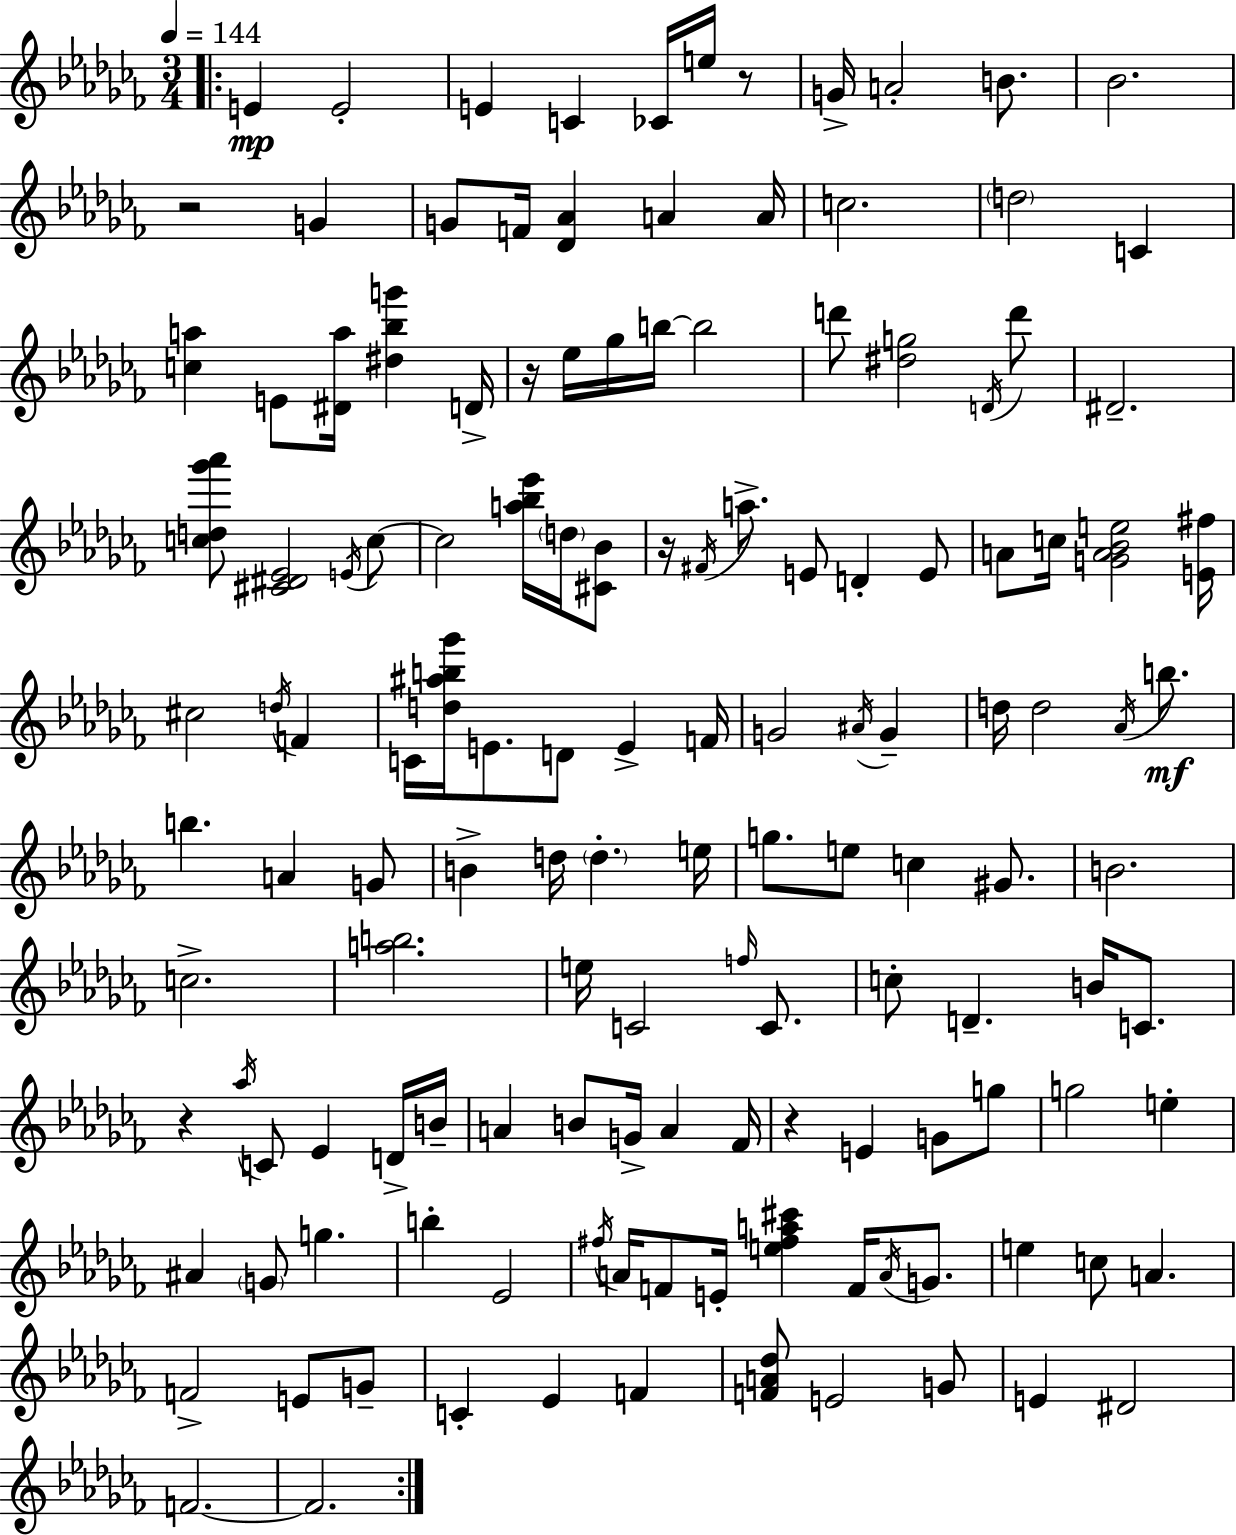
E4/q E4/h E4/q C4/q Cb4/s E5/s R/e G4/s A4/h B4/e. Bb4/h. R/h G4/q G4/e F4/s [Db4,Ab4]/q A4/q A4/s C5/h. D5/h C4/q [C5,A5]/q E4/e [D#4,A5]/s [D#5,Bb5,G6]/q D4/s R/s Eb5/s Gb5/s B5/s B5/h D6/e [D#5,G5]/h {D4/s} D6/e D#4/h. [C5,D5,Gb6,Ab6]/e [C#4,D#4,Eb4]/h {E4/s} C5/e C5/h [A5,Bb5,Eb6]/s D5/s [C#4,Bb4]/e R/s {F#4/s} A5/e. E4/e D4/q E4/e A4/e C5/s [G4,A4,Bb4,E5]/h [E4,F#5]/s C#5/h {D5/s} F4/q C4/s [D5,A#5,B5,Gb6]/s E4/e. D4/e E4/q F4/s G4/h {A#4/s} G4/q D5/s D5/h {Ab4/s} B5/e. B5/q. A4/q G4/e B4/q D5/s D5/q. E5/s G5/e. E5/e C5/q G#4/e. B4/h. C5/h. [A5,B5]/h. E5/s C4/h {F5/s} C4/e. C5/e D4/q. B4/s C4/e. R/q {Ab5/s} C4/e Eb4/q D4/s B4/s A4/q B4/e G4/s A4/q Fb4/s R/q E4/q G4/e G5/e G5/h E5/q A#4/q G4/e G5/q. B5/q Eb4/h {F#5/s} A4/s F4/e E4/s [E5,F#5,A5,C#6]/q F4/s {A4/s} G4/e. E5/q C5/e A4/q. F4/h E4/e G4/e C4/q Eb4/q F4/q [F4,A4,Db5]/e E4/h G4/e E4/q D#4/h F4/h. F4/h.